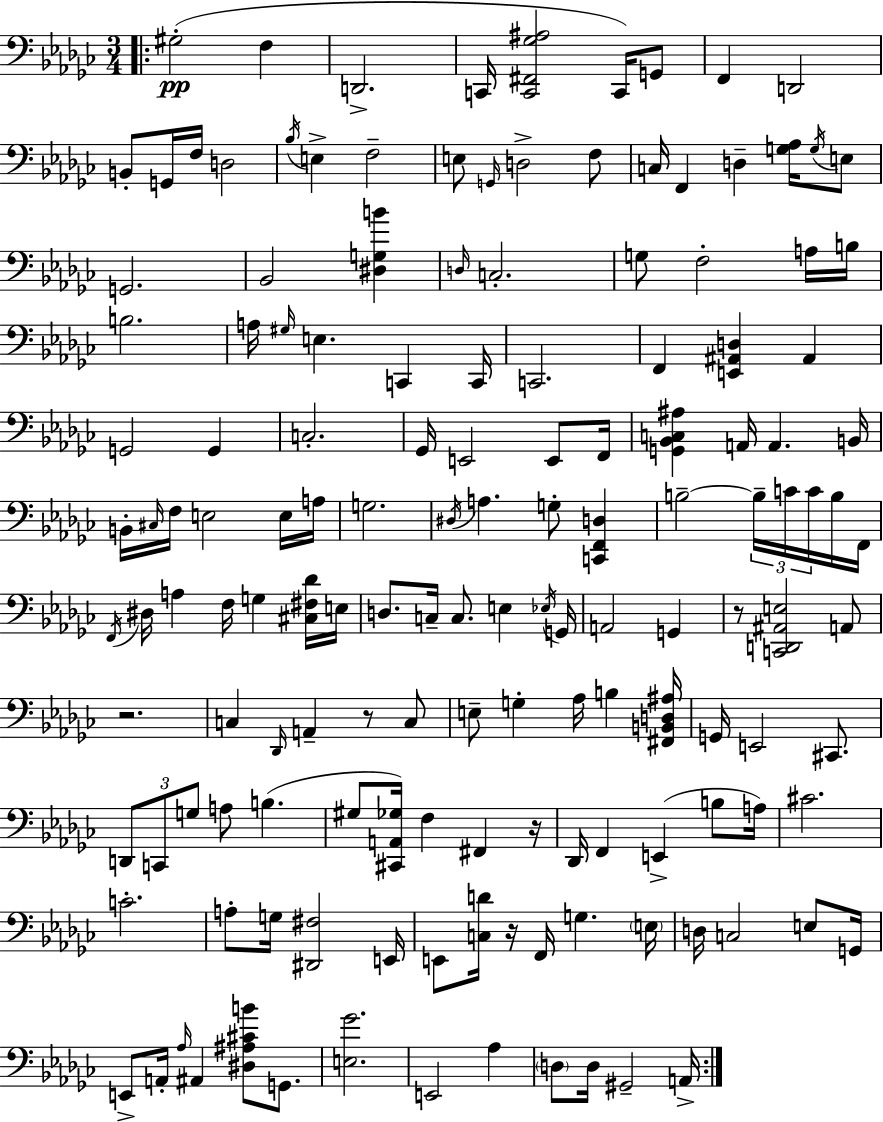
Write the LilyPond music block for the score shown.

{
  \clef bass
  \numericTimeSignature
  \time 3/4
  \key ees \minor
  \repeat volta 2 { \bar ".|:" gis2-.(\pp f4 | d,2.-> | c,16 <c, fis, ges ais>2 c,16) g,8 | f,4 d,2 | \break b,8-. g,16 f16 d2 | \acciaccatura { bes16 } e4-> f2-- | e8 \grace { g,16 } d2-> f8 | c16 f,4 d4-- <g aes>16 \acciaccatura { g16 } e8 | \break g,2. | bes,2 <dis g b'>4 | \grace { d16 } c2.-. | g8 f2-. a16 b16 | \break b2. | a16 \grace { gis16 } e4. c,4 c,16 | c,2. | f,4 <e, ais, d>4 ais,4 | \break g,2 g,4 | c2.-. | ges,16 e,2 e,8 f,16 | <g, bes, c ais>4 a,16 a,4. b,16 | \break b,16-. \grace { cis16 } f16 e2 e16 a16 | g2. | \acciaccatura { dis16 } a4. g8-. <c, f, d>4 | b2--~ \tuplet 3/2 { b16-- c'16 c'16 } b16 f,16 | \break \acciaccatura { f,16 } dis16 a4 f16 g4 <cis fis des'>16 e16 | d8. c16-- c8. e4 \acciaccatura { ees16 } g,16 | a,2 g,4 | r8 <c, d, ais, e>2 a,8 | \break r2. | c4 \grace { des,16 } a,4-- r8 c8 | e8-- g4-. aes16 b4 <fis, b, d ais>16 | g,16 e,2 cis,8. | \break \tuplet 3/2 { d,8 c,8 g8 } a8 b4.( | gis8 <cis, a, ges>16) f4 fis,4 r16 | des,16 f,4 e,4->( b8 a16) | cis'2. | \break c'2.-. | a8-. g16 <dis, fis>2 e,16 | e,8 <c d'>16 r16 f,16 g4. \parenthesize e16 | d16 c2 e8 g,16 | \break e,8-> a,16-. \grace { aes16 } ais,4 <dis ais cis' b'>8 g,8. | <e ges'>2. | e,2 aes4 | \parenthesize d8 d16 gis,2-- a,16-> | \break }
}